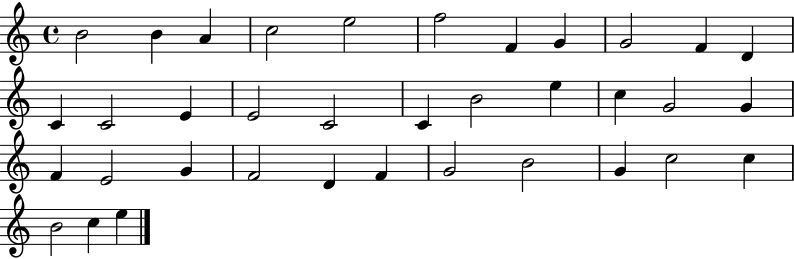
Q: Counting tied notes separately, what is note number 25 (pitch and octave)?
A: G4